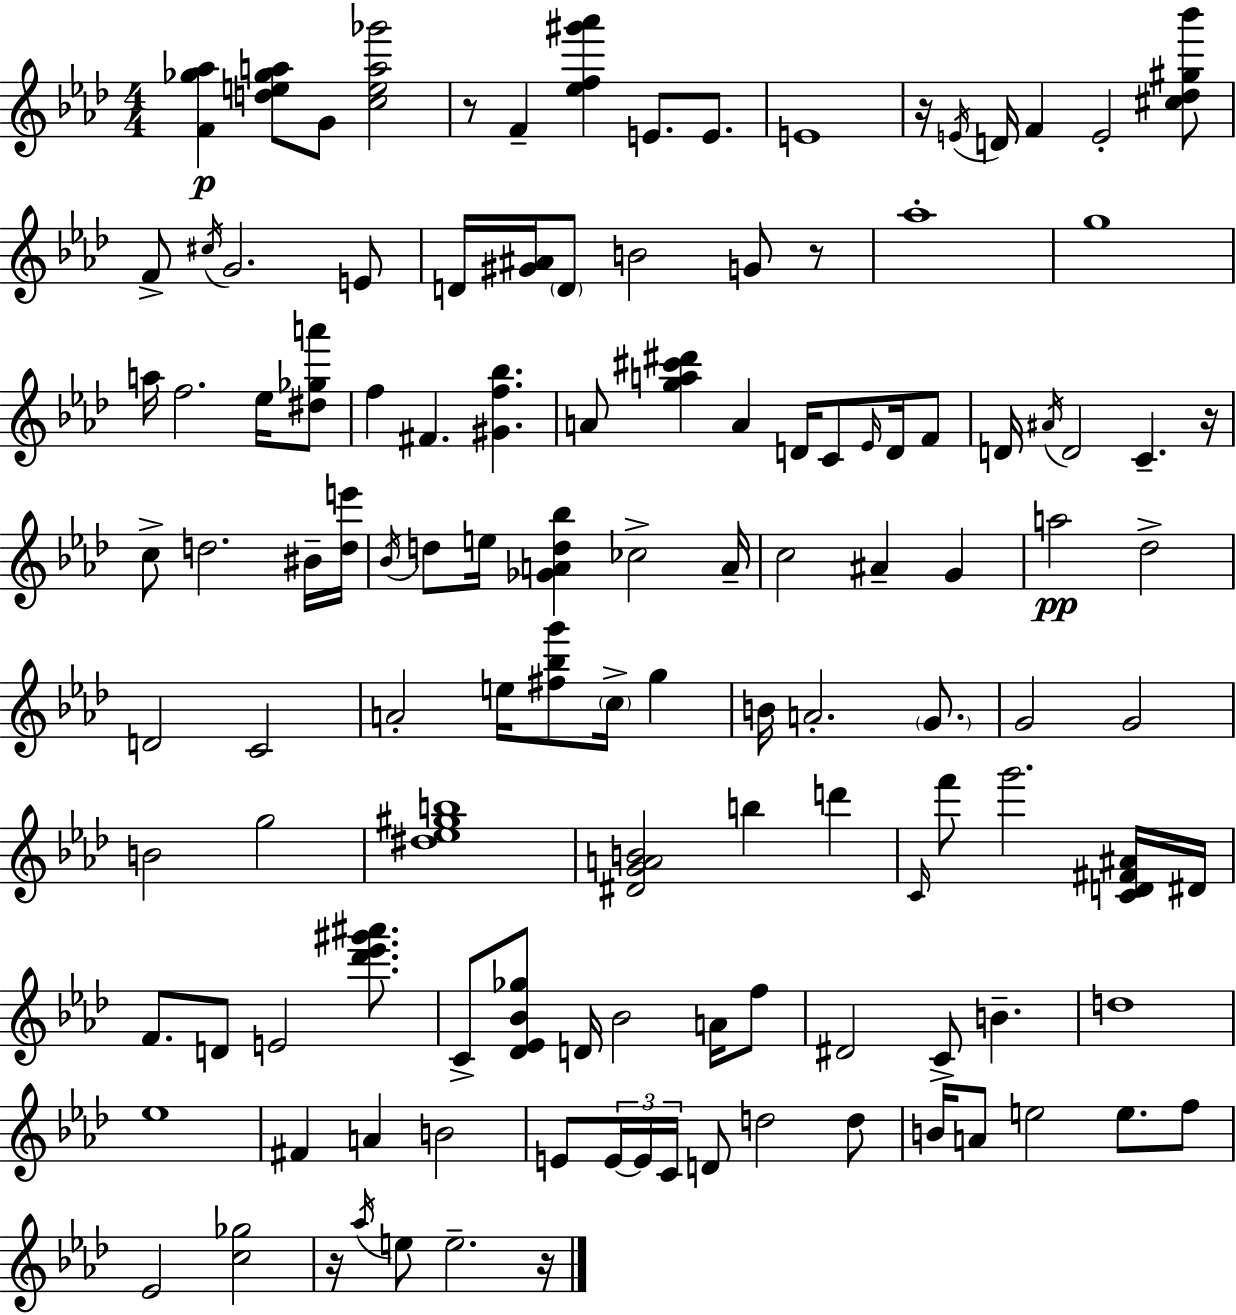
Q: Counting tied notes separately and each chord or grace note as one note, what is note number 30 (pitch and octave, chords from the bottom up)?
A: F5